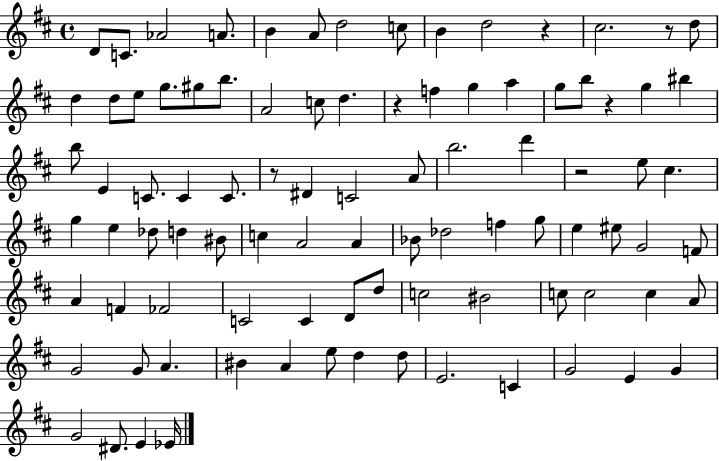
X:1
T:
M:C
L:1/8
K:D
D =C3/2 _A4 =A3/2 | B2 A d4 =c | B2 d4 z2 | c6 z d |
d2 d e g3/2 ^g b3/2 | A4 =c d3 | z2 =f2 g2 a2 | g b z2 g2 ^b2 |
b E2 =C3/2 =C2 =C3/2 | z ^D2 =C4 A | b6 d'2 | z4 e c3 |
g2 e2 _d =d2 ^B | =c2 A4 A2 | _B _d4 =f2 g | e2 ^e G4 =F |
A2 =F2 _F4 | =C4 =C2 D d | =c4 ^B4 | =c =c4 =c2 A |
G4 G A3 | ^B2 A2 e d2 d | E6 =C2 | G4 E2 G2 |
G4 ^D3/2 E2 _E/2 |]